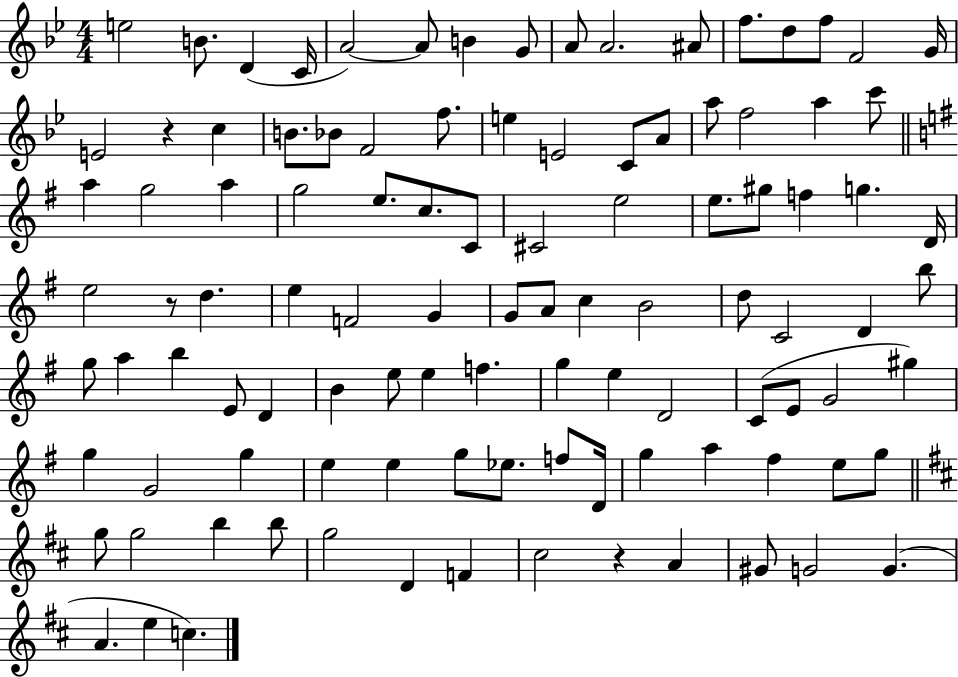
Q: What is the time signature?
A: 4/4